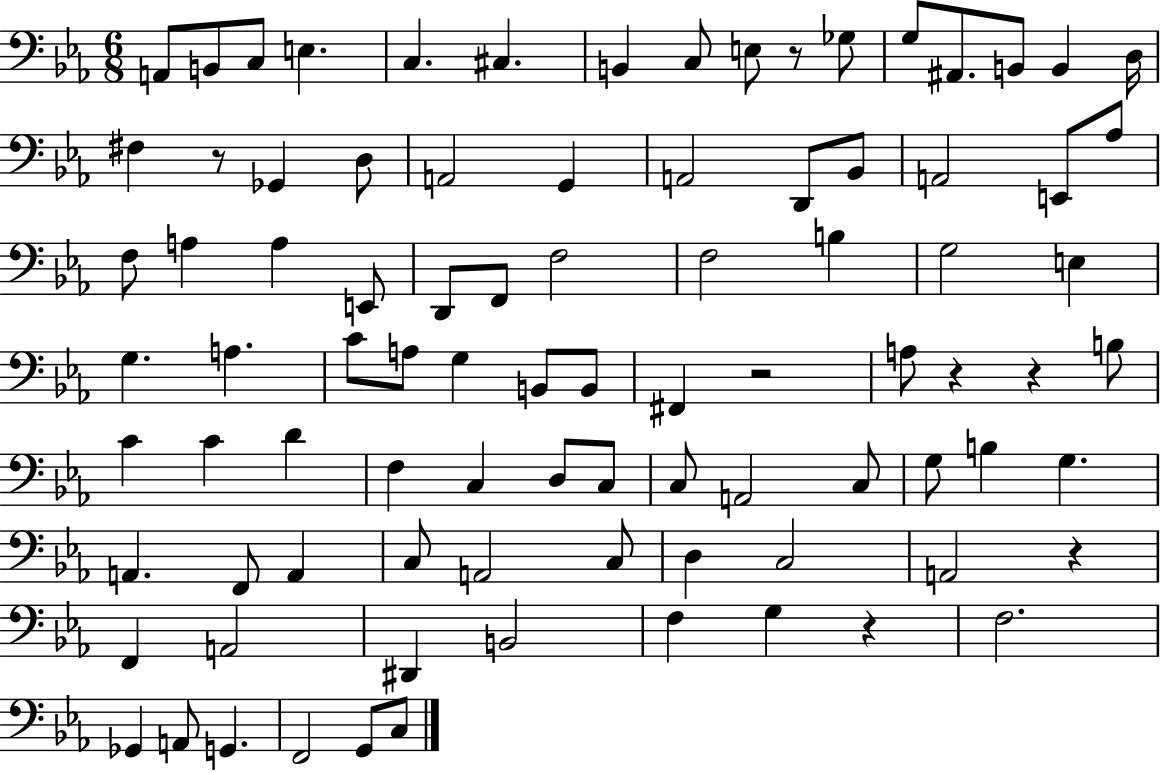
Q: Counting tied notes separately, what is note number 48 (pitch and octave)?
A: C4